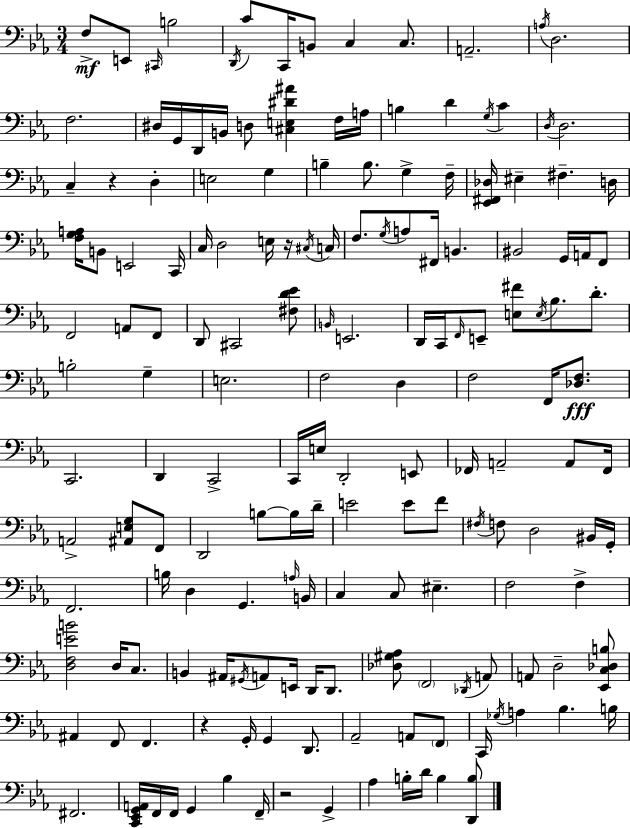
{
  \clef bass
  \numericTimeSignature
  \time 3/4
  \key ees \major
  f8->\mf e,8 \grace { cis,16 } b2 | \acciaccatura { d,16 } c'8 c,16 b,8 c4 c8. | a,2.-- | \acciaccatura { a16 } d2. | \break f2. | dis16 g,16 d,16 b,16 d8 <cis e dis' ais'>4 f16 a16 | b4 d'4 \acciaccatura { g16 } c'4 | \acciaccatura { d16 } d2. | \break c4-- r4 d4-. | e2 g4 | b4-- b8. g4-> f16-- | <ees, fis, des>16 eis4-- fis4.-- d16 | \break <f g a>16 b,8 e,2 c,16 | c16 d2 e16 r16 \acciaccatura { cis16 } c16 | f8. \acciaccatura { g16 } a8 fis,16 b,4. | bis,2 g,16 a,16 f,8 | \break f,2 a,8 f,8 | d,8 cis,2 <fis d' ees'>8 | \grace { b,16 } e,2. | d,16 c,16 \grace { f,16 } e,8-- <e fis'>8 \acciaccatura { e16 } bes8. d'8.-. | \break b2-. g4-- | e2. | f2 d4 | f2 f,16 <des f>8.\fff | \break c,2. | d,4 c,2-> | c,16 e16 d,2-. e,8 | fes,16 a,2-- a,8 fes,16 | \break a,2-> <ais, e g>8 f,8 | d,2 b8~ b16 d'16-- | e'2 e'8 f'8 | \acciaccatura { fis16 } f8 d2 bis,16 g,16-. | \break f,2. | b16 d4 g,4. \grace { a16 } b,16 | c4 c8 eis4.-- | f2 f4-> | \break <d f e' b'>2 d16 c8. | b,4 ais,16 \acciaccatura { gis,16 } a,8 e,16 d,16 d,8. | <des gis aes>8 \parenthesize f,2 \acciaccatura { des,16 } a,8 | a,8 d2-- <ees, c des b>8 | \break ais,4 f,8 f,4. | r4 g,16-. g,4 d,8. | aes,2-- a,8 \parenthesize f,8 | c,16 \acciaccatura { ges16 } a4 bes4. b16 | \break fis,2. | <c, ees, g, a,>16 f,16 f,16 g,4 bes4 f,16-- | r2 g,4-> | aes4 b16-. d'16 b4 <d, b>8 | \break \bar "|."
}